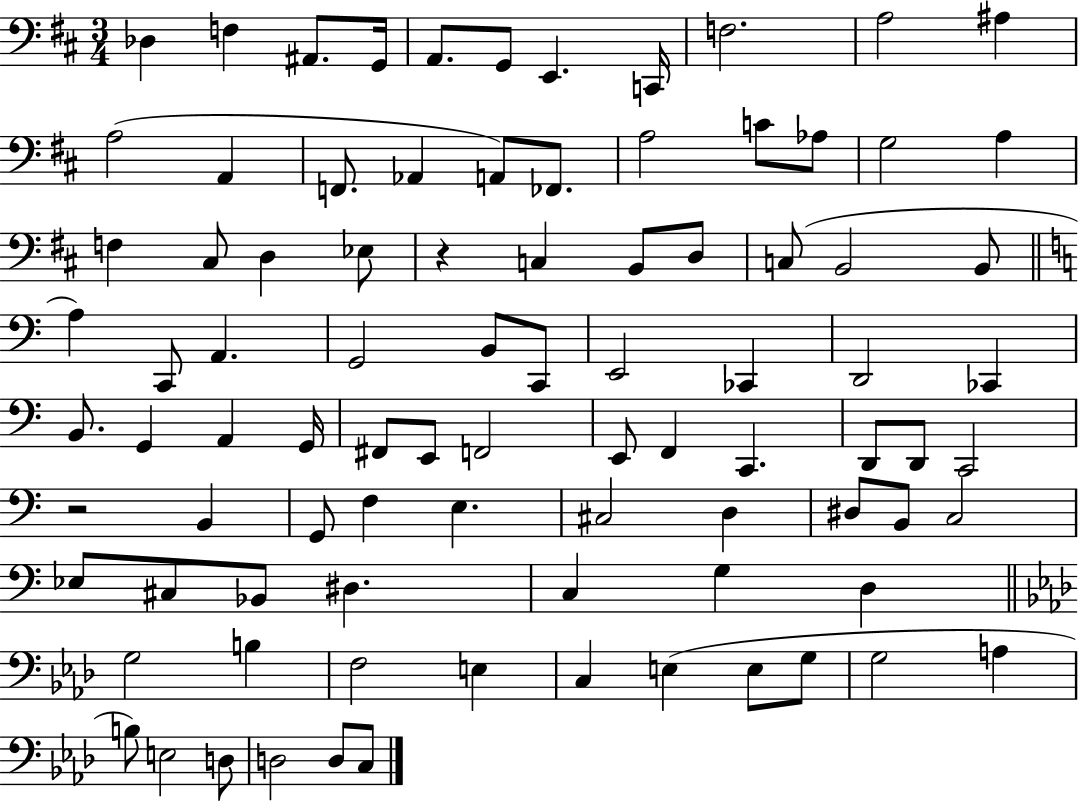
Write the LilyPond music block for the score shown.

{
  \clef bass
  \numericTimeSignature
  \time 3/4
  \key d \major
  des4 f4 ais,8. g,16 | a,8. g,8 e,4. c,16 | f2. | a2 ais4 | \break a2( a,4 | f,8. aes,4 a,8) fes,8. | a2 c'8 aes8 | g2 a4 | \break f4 cis8 d4 ees8 | r4 c4 b,8 d8 | c8( b,2 b,8 | \bar "||" \break \key c \major a4) c,8 a,4. | g,2 b,8 c,8 | e,2 ces,4 | d,2 ces,4 | \break b,8. g,4 a,4 g,16 | fis,8 e,8 f,2 | e,8 f,4 c,4. | d,8 d,8 c,2 | \break r2 b,4 | g,8 f4 e4. | cis2 d4 | dis8 b,8 c2 | \break ees8 cis8 bes,8 dis4. | c4 g4 d4 | \bar "||" \break \key f \minor g2 b4 | f2 e4 | c4 e4( e8 g8 | g2 a4 | \break b8) e2 d8 | d2 d8 c8 | \bar "|."
}